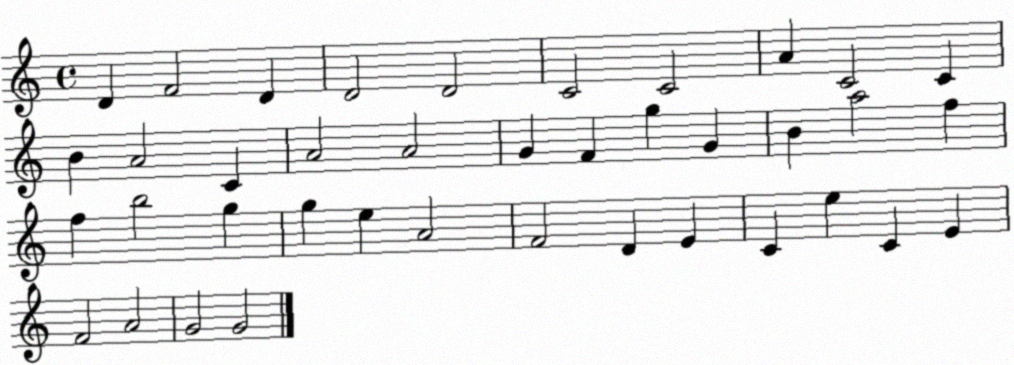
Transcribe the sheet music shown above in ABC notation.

X:1
T:
M:C
L:1/8
K:C
D2 F4 D2 | D4 D4 | C4 C4 | A2 C4 C2 |
B2 A4 C2 | A4 A4 | G2 F2 g2 G2 | B2 a4 f2 |
f2 b4 g2 | g2 e2 A4 | F4 D2 E2 | C2 e2 C2 E2 |
F4 A4 | G4 G4 |]